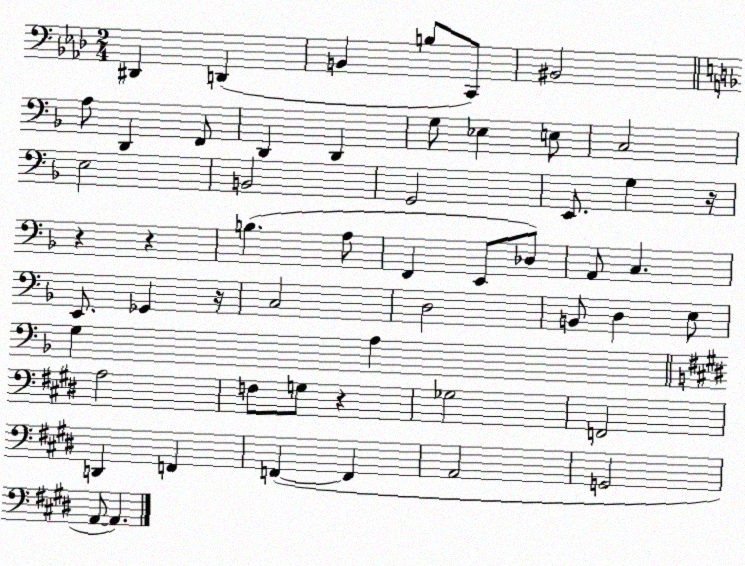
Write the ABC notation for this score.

X:1
T:
M:2/4
L:1/8
K:Ab clef=bass
^D,,2 (=D,,2 | =B,,2 =B, C,,) | ^B,,4 ||
K:F clef=bass
A, D,,2 F,, | D,,2 D,,2 | G, _E,2 =E, | C,4 |
E,4 | =B,,4 | G,,4 | E,,3/2 G,2 z/2 |
z2 z2 | (=B,3 A, | F,,2 E,, _D,) | A,, C,3 |
E,,3/2 _G,,2 z/2 | C,4 | D,4 | =B,, D,2 E, |
G,2 A,2 ||
K:E clef=bass
A,4 | =F, =G, z2 | _G,4 | =F,,4 |
=D,,2 =F,,2 | (=F,,2- =F,,2 | A,,4 | =G,,4 |
A,,- A,,3) |]